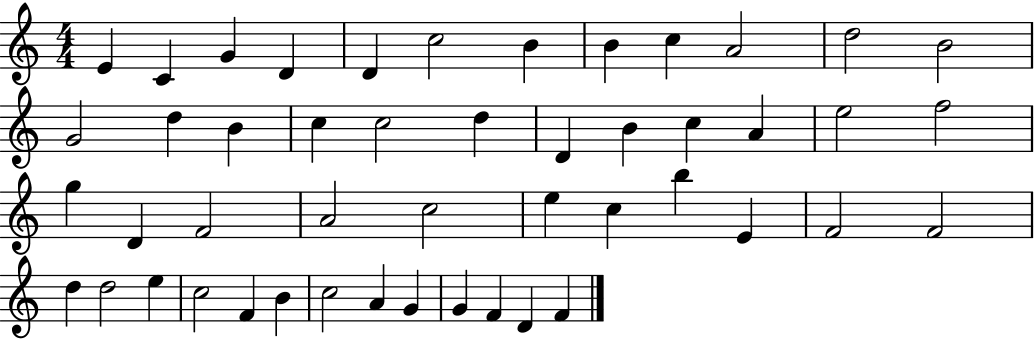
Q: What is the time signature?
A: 4/4